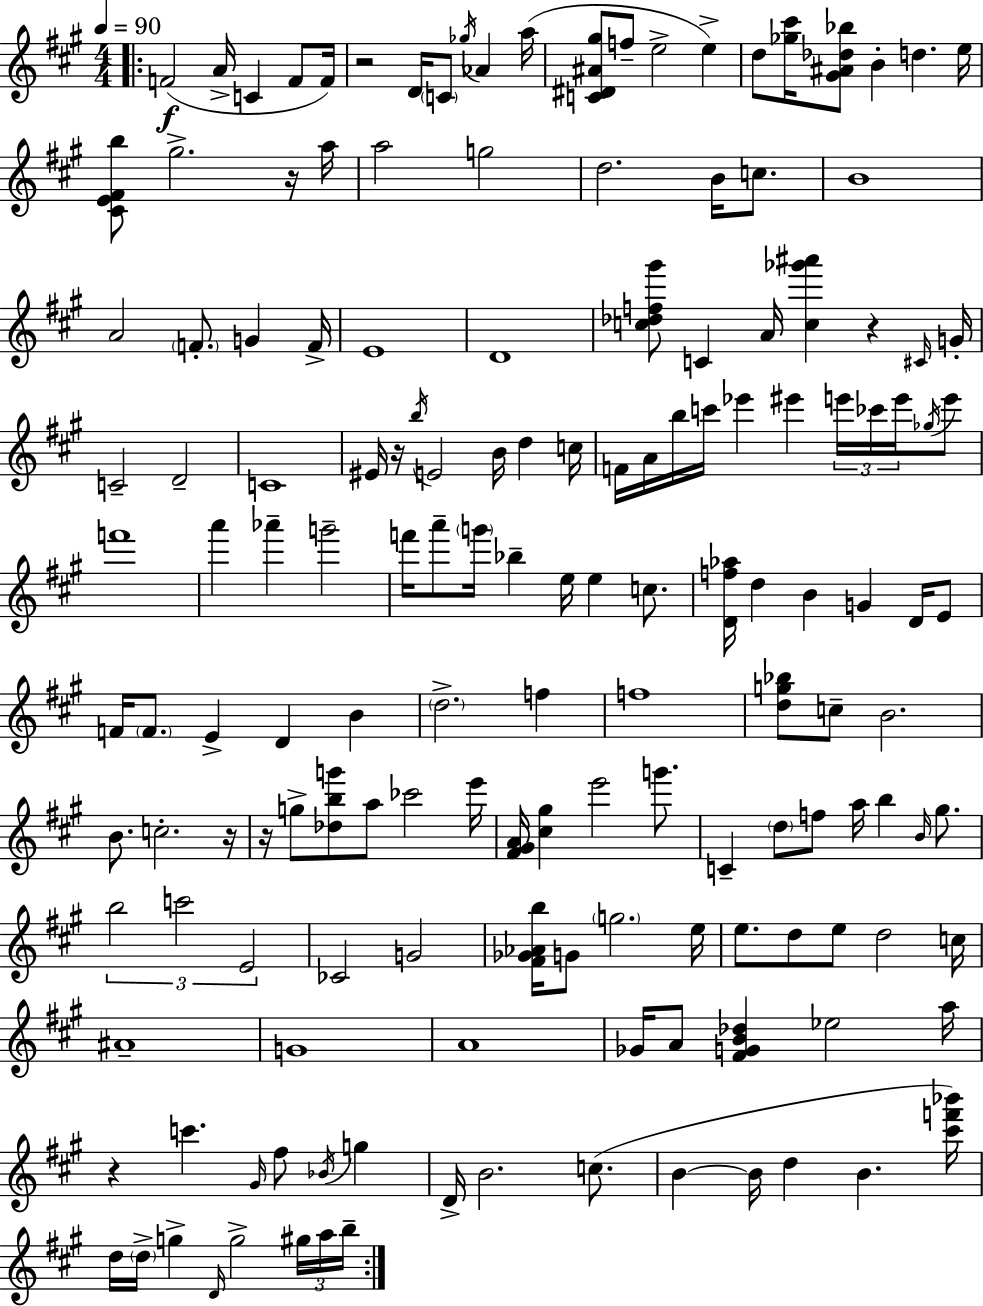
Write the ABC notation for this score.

X:1
T:
M:4/4
L:1/8
Q:1/4=90
K:A
|: (!f!=F4 !accent!A/2 =C2 =F =F/2) | z4 D/2 =C {/_g/2} _A2 (=a/2 | [=C^D^Ag] !tenuto!=f !accent!e4 !accent!e2) | d [_gc']/2 [^G^A_d_b] .=B2 =d3 e/2 |
[CEFb] !accent!g6 z/2 a/2 | a4 =g4 | d6 B/2 =c3/2 | B8 |
A4 .=F3/2 =G2 !accent!=F/2 | E8 | D8 | [=c_d=fg'] =C2 A/2 [=c_g'^a']2 z2 {^C/2} .=G/2 |
!tenuto!=C4 !tenuto!D4 | =C8 | ^E/2 z/2 {/b/2} =E4 B/2 d2 =c/2 | =F/2 A/2 b/2 =c'/2 _e'2 ^e'2 (3=e'/2 _c'/2 =e'/2 {/_g/2} =e' |
=f'8 | a'2 !tenuto!_a'2 !tenuto!=g'4 | =f'/2 !tenuto!a' =g'/2 !tenuto!_b2 e/2 e2 =c3/2 | [D=f_a]/2 d2 B2 =G2 D/2 E |
=F/2 =F3/2 !accent!E2 D2 B2 | !accent!d6 =f2 | =f8 | [d=g_b] !tenuto!=c =B6 |
B3/2 .=c6 z/2 | z/2 !accent!=g [_db=g'] a _c'4 e'/2 | [FGA]/2 [cg]2 e'4 =g'3/2 | !tenuto!=C2 d =f a/2 b2 {B/2} g3/2 |
(3b4 =c'4 E4 | _C4 =G4 | [F_G_Ab]/2 =G =g6 e/2 | e3/2 d e d4 =c/2 |
!tenuto!^A8 | =G8 | A8 | _G/2 A [F=GB_d]2 _e4 a/2 |
z2 =c'3 {G/2} f {/_B/2} =g2 | !accent!D/2 B6 (=c3/2 | B2- B/2 d2 B3 [c'=f'_b']/2) | d/2 !accent!d/2 !accent!=g2 {D/2} !accent!=g4 (3^g/2 a/2 !tenuto!b/2 :|